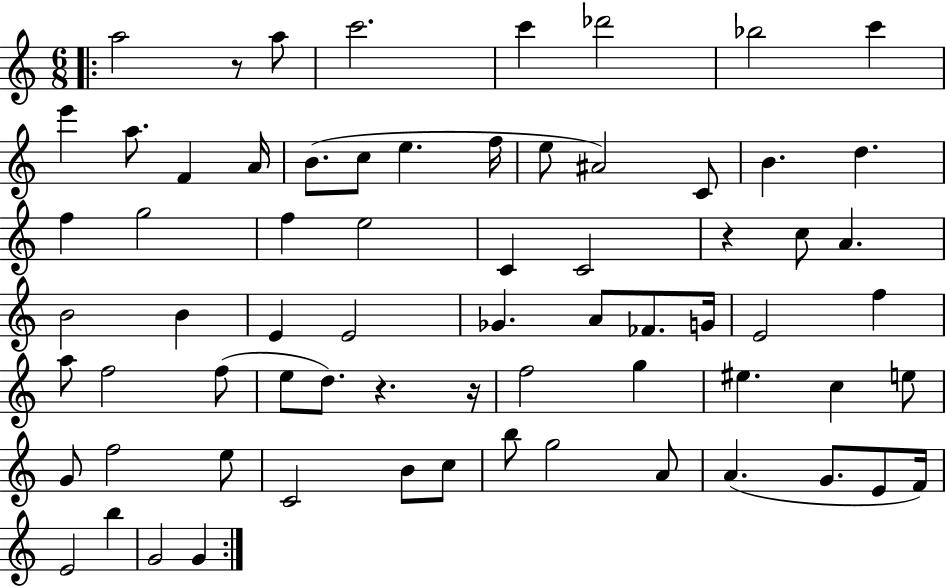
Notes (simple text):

A5/h R/e A5/e C6/h. C6/q Db6/h Bb5/h C6/q E6/q A5/e. F4/q A4/s B4/e. C5/e E5/q. F5/s E5/e A#4/h C4/e B4/q. D5/q. F5/q G5/h F5/q E5/h C4/q C4/h R/q C5/e A4/q. B4/h B4/q E4/q E4/h Gb4/q. A4/e Fb4/e. G4/s E4/h F5/q A5/e F5/h F5/e E5/e D5/e. R/q. R/s F5/h G5/q E#5/q. C5/q E5/e G4/e F5/h E5/e C4/h B4/e C5/e B5/e G5/h A4/e A4/q. G4/e. E4/e F4/s E4/h B5/q G4/h G4/q